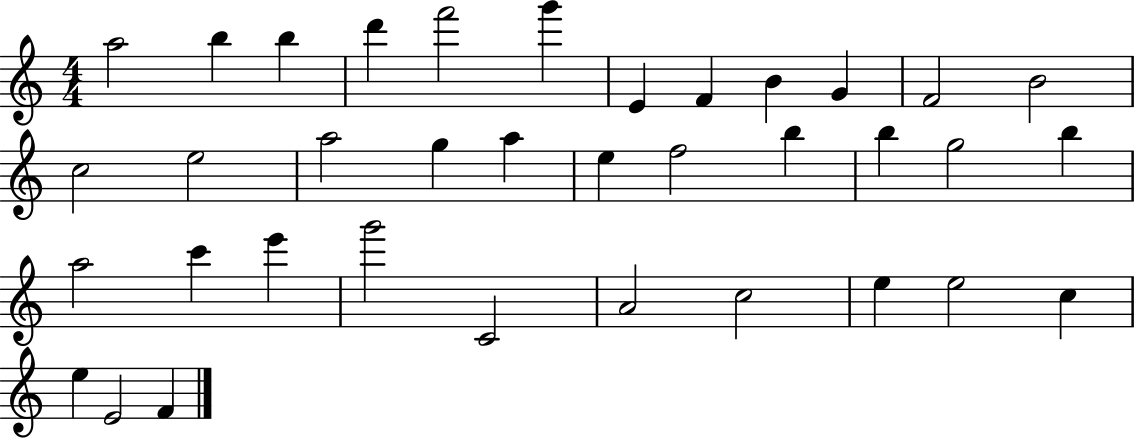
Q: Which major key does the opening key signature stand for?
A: C major